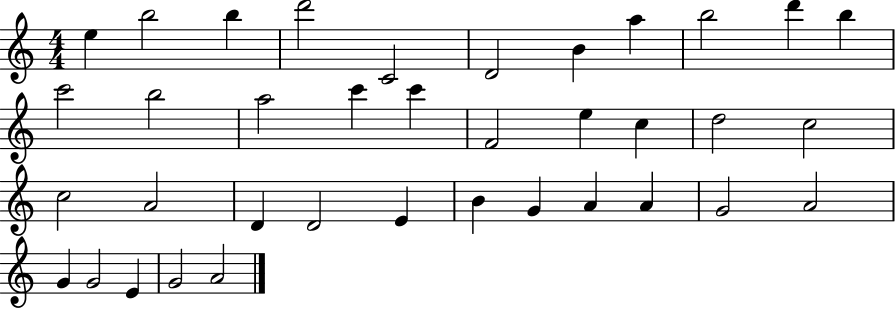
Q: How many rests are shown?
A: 0